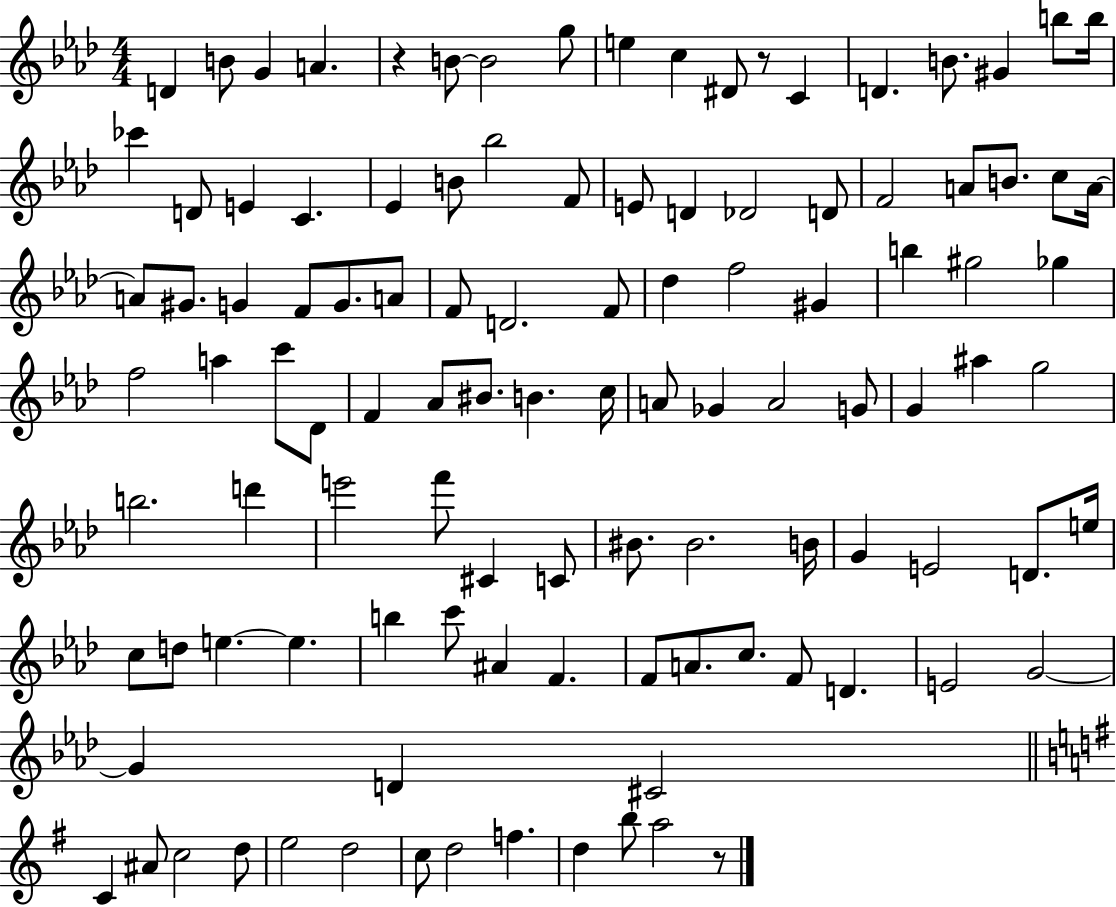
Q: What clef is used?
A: treble